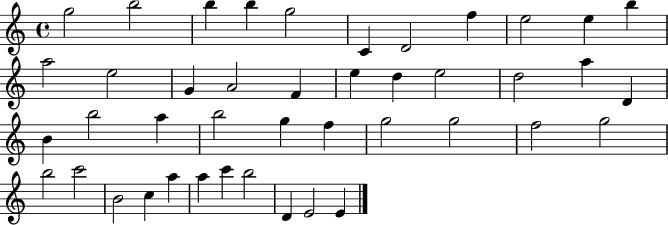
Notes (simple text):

G5/h B5/h B5/q B5/q G5/h C4/q D4/h F5/q E5/h E5/q B5/q A5/h E5/h G4/q A4/h F4/q E5/q D5/q E5/h D5/h A5/q D4/q B4/q B5/h A5/q B5/h G5/q F5/q G5/h G5/h F5/h G5/h B5/h C6/h B4/h C5/q A5/q A5/q C6/q B5/h D4/q E4/h E4/q